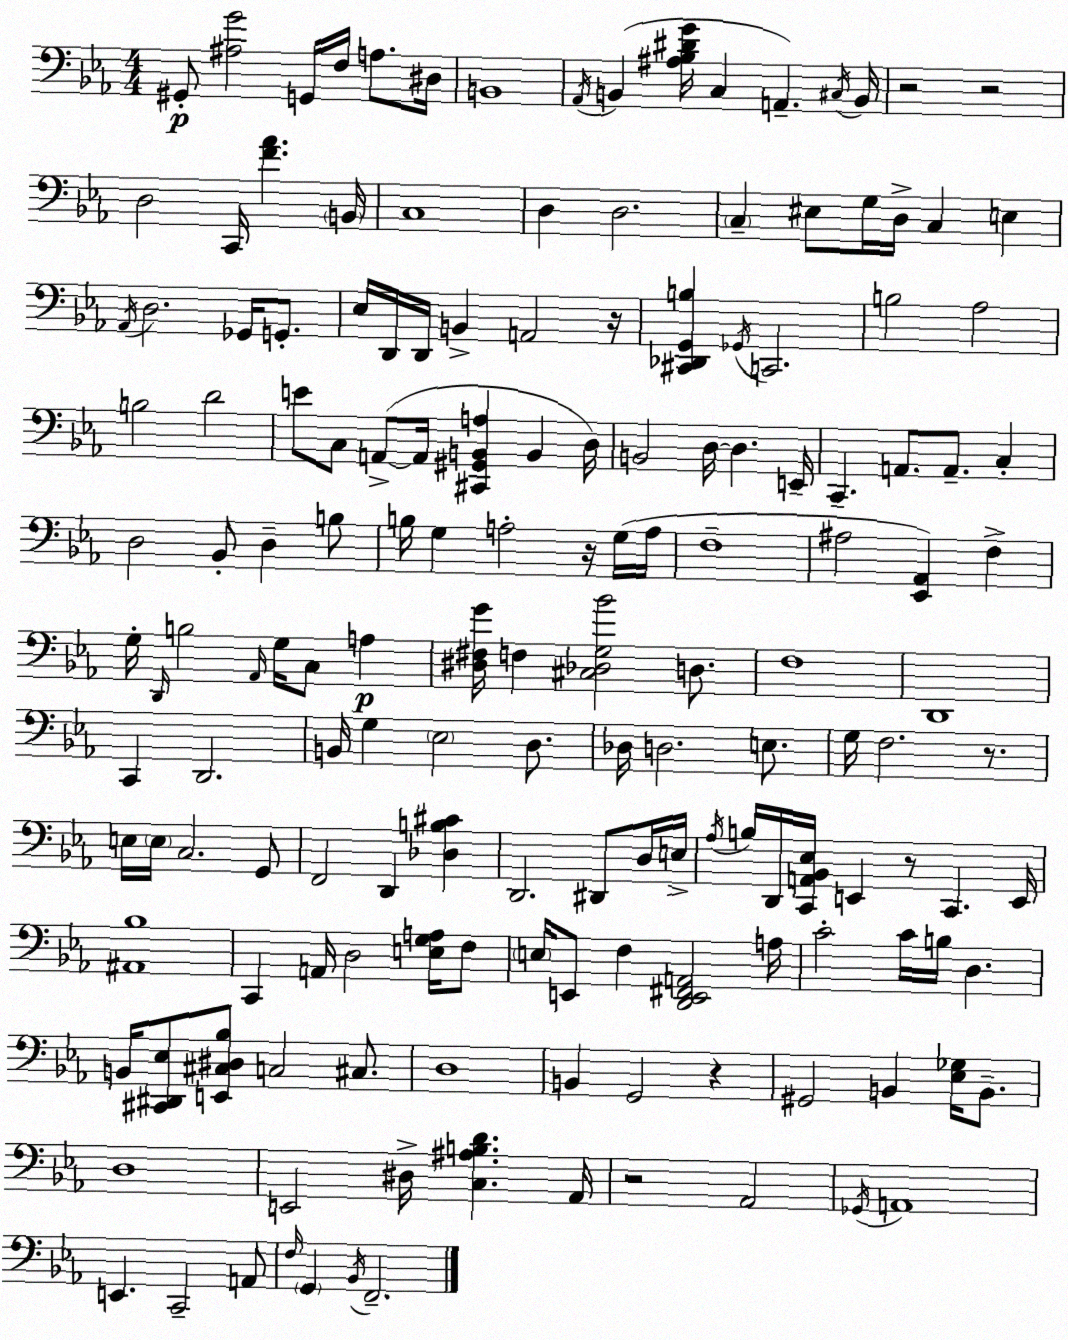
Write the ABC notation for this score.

X:1
T:
M:4/4
L:1/8
K:Eb clef=bass
!p!.^G,, [^A,=G]4 =G,,/2 F,/2 =A,3/2 ^D,/2 | =B,,8 | {/A,,/2} (=B,,2 [^A,_B,^DG]/2 C,2 !tenuto!=A,,3) {/^C,/2} =B,,/2 | z4 z4 |
D,4 C,,/2 [FA]3 =B,,/2 | C,8 | D,2 D,6 | !tenuto!C,2 ^E, G,/2 !accent!D,/2 C,2 =E,2 |
{/A,,/2} D,6 _G,,/2 .=G,,3/2 | E,/2 D,,/2 D,,/2 !accent!=B,,2 =A,,4 z/2 | [^C,,_D,,G,,=B,]2 {/_G,,/2} =C,,6 | =B,4 A,4 |
=B,4 D4 | =E C, (!accent!=A,,- =A,,/2 [^C,,^G,,=B,,=A,]2 =B,,2 D,/2) | =B,,4 D,/2- D,3 !tenuto!=E,,/2 | !tenuto!C,,3 =A,,3/2 !tenuto!=A,,3/2 .C,2 |
D,4 .B,, !tenuto!D,2 =B, | =B,/2 G,2 .=A,4 z/2 (G,/2 =A,/2 | !tenuto!F,8 | ^A,4 [E,,_A,,]2) !accent!F,2 |
.G,/2 {D,,/2} =B,4 {A,,/2} G,/2 C, !p!=A,2 | [^D,^F,G]/2 =F,2 [^C,_D,G,B]4 =D,3/2 | F,8 | D,,8 |
C,,2 D,,6 | =B,,/2 G,2 E,4 D,3/2 | _D,/2 =D,6 =E,3/2 | G,/2 F,6 z3/2 |
=E,/2 =E,/2 C,6 G,, | F,,4 D,,2 [_D,=B,^C]2 | D,,6 ^D,, =D,/2 !accent!=E,/2 | {/A,/2} =B,/2 D,,/2 [C,,=A,,_B,,E,]/2 =E,,2 z C,,3 =E,,/2 |
[^A,,B,]8 | C,,2 =A,,/2 D,4 [=E,G,=A,]/2 F, | =E,/2 =E,, F,2 [D,,=E,,^F,,=A,,]4 =A,/2 | .C4 C/2 =B,/2 D,3 |
=B,,/2 [^C,,^D,,E,] [=E,,^C,^D,_B,] =C,4 ^C,3/2 | D,8 | =B,,2 G,,4 z2 | ^G,,4 =B,,2 [E,_G,]/2 !tenuto!=B,,3/2 |
D,8 | =E,,4 !accent!^D,/2 [C,^A,=B,=D]3 _A,,/2 | z4 A,,4 | {/_G,,/2} =A,,8 |
=E,,3 !tenuto!C,,4 =A,, | {F,/2} G,,2 {/B,,/2} !tenuto!F,,6 |]